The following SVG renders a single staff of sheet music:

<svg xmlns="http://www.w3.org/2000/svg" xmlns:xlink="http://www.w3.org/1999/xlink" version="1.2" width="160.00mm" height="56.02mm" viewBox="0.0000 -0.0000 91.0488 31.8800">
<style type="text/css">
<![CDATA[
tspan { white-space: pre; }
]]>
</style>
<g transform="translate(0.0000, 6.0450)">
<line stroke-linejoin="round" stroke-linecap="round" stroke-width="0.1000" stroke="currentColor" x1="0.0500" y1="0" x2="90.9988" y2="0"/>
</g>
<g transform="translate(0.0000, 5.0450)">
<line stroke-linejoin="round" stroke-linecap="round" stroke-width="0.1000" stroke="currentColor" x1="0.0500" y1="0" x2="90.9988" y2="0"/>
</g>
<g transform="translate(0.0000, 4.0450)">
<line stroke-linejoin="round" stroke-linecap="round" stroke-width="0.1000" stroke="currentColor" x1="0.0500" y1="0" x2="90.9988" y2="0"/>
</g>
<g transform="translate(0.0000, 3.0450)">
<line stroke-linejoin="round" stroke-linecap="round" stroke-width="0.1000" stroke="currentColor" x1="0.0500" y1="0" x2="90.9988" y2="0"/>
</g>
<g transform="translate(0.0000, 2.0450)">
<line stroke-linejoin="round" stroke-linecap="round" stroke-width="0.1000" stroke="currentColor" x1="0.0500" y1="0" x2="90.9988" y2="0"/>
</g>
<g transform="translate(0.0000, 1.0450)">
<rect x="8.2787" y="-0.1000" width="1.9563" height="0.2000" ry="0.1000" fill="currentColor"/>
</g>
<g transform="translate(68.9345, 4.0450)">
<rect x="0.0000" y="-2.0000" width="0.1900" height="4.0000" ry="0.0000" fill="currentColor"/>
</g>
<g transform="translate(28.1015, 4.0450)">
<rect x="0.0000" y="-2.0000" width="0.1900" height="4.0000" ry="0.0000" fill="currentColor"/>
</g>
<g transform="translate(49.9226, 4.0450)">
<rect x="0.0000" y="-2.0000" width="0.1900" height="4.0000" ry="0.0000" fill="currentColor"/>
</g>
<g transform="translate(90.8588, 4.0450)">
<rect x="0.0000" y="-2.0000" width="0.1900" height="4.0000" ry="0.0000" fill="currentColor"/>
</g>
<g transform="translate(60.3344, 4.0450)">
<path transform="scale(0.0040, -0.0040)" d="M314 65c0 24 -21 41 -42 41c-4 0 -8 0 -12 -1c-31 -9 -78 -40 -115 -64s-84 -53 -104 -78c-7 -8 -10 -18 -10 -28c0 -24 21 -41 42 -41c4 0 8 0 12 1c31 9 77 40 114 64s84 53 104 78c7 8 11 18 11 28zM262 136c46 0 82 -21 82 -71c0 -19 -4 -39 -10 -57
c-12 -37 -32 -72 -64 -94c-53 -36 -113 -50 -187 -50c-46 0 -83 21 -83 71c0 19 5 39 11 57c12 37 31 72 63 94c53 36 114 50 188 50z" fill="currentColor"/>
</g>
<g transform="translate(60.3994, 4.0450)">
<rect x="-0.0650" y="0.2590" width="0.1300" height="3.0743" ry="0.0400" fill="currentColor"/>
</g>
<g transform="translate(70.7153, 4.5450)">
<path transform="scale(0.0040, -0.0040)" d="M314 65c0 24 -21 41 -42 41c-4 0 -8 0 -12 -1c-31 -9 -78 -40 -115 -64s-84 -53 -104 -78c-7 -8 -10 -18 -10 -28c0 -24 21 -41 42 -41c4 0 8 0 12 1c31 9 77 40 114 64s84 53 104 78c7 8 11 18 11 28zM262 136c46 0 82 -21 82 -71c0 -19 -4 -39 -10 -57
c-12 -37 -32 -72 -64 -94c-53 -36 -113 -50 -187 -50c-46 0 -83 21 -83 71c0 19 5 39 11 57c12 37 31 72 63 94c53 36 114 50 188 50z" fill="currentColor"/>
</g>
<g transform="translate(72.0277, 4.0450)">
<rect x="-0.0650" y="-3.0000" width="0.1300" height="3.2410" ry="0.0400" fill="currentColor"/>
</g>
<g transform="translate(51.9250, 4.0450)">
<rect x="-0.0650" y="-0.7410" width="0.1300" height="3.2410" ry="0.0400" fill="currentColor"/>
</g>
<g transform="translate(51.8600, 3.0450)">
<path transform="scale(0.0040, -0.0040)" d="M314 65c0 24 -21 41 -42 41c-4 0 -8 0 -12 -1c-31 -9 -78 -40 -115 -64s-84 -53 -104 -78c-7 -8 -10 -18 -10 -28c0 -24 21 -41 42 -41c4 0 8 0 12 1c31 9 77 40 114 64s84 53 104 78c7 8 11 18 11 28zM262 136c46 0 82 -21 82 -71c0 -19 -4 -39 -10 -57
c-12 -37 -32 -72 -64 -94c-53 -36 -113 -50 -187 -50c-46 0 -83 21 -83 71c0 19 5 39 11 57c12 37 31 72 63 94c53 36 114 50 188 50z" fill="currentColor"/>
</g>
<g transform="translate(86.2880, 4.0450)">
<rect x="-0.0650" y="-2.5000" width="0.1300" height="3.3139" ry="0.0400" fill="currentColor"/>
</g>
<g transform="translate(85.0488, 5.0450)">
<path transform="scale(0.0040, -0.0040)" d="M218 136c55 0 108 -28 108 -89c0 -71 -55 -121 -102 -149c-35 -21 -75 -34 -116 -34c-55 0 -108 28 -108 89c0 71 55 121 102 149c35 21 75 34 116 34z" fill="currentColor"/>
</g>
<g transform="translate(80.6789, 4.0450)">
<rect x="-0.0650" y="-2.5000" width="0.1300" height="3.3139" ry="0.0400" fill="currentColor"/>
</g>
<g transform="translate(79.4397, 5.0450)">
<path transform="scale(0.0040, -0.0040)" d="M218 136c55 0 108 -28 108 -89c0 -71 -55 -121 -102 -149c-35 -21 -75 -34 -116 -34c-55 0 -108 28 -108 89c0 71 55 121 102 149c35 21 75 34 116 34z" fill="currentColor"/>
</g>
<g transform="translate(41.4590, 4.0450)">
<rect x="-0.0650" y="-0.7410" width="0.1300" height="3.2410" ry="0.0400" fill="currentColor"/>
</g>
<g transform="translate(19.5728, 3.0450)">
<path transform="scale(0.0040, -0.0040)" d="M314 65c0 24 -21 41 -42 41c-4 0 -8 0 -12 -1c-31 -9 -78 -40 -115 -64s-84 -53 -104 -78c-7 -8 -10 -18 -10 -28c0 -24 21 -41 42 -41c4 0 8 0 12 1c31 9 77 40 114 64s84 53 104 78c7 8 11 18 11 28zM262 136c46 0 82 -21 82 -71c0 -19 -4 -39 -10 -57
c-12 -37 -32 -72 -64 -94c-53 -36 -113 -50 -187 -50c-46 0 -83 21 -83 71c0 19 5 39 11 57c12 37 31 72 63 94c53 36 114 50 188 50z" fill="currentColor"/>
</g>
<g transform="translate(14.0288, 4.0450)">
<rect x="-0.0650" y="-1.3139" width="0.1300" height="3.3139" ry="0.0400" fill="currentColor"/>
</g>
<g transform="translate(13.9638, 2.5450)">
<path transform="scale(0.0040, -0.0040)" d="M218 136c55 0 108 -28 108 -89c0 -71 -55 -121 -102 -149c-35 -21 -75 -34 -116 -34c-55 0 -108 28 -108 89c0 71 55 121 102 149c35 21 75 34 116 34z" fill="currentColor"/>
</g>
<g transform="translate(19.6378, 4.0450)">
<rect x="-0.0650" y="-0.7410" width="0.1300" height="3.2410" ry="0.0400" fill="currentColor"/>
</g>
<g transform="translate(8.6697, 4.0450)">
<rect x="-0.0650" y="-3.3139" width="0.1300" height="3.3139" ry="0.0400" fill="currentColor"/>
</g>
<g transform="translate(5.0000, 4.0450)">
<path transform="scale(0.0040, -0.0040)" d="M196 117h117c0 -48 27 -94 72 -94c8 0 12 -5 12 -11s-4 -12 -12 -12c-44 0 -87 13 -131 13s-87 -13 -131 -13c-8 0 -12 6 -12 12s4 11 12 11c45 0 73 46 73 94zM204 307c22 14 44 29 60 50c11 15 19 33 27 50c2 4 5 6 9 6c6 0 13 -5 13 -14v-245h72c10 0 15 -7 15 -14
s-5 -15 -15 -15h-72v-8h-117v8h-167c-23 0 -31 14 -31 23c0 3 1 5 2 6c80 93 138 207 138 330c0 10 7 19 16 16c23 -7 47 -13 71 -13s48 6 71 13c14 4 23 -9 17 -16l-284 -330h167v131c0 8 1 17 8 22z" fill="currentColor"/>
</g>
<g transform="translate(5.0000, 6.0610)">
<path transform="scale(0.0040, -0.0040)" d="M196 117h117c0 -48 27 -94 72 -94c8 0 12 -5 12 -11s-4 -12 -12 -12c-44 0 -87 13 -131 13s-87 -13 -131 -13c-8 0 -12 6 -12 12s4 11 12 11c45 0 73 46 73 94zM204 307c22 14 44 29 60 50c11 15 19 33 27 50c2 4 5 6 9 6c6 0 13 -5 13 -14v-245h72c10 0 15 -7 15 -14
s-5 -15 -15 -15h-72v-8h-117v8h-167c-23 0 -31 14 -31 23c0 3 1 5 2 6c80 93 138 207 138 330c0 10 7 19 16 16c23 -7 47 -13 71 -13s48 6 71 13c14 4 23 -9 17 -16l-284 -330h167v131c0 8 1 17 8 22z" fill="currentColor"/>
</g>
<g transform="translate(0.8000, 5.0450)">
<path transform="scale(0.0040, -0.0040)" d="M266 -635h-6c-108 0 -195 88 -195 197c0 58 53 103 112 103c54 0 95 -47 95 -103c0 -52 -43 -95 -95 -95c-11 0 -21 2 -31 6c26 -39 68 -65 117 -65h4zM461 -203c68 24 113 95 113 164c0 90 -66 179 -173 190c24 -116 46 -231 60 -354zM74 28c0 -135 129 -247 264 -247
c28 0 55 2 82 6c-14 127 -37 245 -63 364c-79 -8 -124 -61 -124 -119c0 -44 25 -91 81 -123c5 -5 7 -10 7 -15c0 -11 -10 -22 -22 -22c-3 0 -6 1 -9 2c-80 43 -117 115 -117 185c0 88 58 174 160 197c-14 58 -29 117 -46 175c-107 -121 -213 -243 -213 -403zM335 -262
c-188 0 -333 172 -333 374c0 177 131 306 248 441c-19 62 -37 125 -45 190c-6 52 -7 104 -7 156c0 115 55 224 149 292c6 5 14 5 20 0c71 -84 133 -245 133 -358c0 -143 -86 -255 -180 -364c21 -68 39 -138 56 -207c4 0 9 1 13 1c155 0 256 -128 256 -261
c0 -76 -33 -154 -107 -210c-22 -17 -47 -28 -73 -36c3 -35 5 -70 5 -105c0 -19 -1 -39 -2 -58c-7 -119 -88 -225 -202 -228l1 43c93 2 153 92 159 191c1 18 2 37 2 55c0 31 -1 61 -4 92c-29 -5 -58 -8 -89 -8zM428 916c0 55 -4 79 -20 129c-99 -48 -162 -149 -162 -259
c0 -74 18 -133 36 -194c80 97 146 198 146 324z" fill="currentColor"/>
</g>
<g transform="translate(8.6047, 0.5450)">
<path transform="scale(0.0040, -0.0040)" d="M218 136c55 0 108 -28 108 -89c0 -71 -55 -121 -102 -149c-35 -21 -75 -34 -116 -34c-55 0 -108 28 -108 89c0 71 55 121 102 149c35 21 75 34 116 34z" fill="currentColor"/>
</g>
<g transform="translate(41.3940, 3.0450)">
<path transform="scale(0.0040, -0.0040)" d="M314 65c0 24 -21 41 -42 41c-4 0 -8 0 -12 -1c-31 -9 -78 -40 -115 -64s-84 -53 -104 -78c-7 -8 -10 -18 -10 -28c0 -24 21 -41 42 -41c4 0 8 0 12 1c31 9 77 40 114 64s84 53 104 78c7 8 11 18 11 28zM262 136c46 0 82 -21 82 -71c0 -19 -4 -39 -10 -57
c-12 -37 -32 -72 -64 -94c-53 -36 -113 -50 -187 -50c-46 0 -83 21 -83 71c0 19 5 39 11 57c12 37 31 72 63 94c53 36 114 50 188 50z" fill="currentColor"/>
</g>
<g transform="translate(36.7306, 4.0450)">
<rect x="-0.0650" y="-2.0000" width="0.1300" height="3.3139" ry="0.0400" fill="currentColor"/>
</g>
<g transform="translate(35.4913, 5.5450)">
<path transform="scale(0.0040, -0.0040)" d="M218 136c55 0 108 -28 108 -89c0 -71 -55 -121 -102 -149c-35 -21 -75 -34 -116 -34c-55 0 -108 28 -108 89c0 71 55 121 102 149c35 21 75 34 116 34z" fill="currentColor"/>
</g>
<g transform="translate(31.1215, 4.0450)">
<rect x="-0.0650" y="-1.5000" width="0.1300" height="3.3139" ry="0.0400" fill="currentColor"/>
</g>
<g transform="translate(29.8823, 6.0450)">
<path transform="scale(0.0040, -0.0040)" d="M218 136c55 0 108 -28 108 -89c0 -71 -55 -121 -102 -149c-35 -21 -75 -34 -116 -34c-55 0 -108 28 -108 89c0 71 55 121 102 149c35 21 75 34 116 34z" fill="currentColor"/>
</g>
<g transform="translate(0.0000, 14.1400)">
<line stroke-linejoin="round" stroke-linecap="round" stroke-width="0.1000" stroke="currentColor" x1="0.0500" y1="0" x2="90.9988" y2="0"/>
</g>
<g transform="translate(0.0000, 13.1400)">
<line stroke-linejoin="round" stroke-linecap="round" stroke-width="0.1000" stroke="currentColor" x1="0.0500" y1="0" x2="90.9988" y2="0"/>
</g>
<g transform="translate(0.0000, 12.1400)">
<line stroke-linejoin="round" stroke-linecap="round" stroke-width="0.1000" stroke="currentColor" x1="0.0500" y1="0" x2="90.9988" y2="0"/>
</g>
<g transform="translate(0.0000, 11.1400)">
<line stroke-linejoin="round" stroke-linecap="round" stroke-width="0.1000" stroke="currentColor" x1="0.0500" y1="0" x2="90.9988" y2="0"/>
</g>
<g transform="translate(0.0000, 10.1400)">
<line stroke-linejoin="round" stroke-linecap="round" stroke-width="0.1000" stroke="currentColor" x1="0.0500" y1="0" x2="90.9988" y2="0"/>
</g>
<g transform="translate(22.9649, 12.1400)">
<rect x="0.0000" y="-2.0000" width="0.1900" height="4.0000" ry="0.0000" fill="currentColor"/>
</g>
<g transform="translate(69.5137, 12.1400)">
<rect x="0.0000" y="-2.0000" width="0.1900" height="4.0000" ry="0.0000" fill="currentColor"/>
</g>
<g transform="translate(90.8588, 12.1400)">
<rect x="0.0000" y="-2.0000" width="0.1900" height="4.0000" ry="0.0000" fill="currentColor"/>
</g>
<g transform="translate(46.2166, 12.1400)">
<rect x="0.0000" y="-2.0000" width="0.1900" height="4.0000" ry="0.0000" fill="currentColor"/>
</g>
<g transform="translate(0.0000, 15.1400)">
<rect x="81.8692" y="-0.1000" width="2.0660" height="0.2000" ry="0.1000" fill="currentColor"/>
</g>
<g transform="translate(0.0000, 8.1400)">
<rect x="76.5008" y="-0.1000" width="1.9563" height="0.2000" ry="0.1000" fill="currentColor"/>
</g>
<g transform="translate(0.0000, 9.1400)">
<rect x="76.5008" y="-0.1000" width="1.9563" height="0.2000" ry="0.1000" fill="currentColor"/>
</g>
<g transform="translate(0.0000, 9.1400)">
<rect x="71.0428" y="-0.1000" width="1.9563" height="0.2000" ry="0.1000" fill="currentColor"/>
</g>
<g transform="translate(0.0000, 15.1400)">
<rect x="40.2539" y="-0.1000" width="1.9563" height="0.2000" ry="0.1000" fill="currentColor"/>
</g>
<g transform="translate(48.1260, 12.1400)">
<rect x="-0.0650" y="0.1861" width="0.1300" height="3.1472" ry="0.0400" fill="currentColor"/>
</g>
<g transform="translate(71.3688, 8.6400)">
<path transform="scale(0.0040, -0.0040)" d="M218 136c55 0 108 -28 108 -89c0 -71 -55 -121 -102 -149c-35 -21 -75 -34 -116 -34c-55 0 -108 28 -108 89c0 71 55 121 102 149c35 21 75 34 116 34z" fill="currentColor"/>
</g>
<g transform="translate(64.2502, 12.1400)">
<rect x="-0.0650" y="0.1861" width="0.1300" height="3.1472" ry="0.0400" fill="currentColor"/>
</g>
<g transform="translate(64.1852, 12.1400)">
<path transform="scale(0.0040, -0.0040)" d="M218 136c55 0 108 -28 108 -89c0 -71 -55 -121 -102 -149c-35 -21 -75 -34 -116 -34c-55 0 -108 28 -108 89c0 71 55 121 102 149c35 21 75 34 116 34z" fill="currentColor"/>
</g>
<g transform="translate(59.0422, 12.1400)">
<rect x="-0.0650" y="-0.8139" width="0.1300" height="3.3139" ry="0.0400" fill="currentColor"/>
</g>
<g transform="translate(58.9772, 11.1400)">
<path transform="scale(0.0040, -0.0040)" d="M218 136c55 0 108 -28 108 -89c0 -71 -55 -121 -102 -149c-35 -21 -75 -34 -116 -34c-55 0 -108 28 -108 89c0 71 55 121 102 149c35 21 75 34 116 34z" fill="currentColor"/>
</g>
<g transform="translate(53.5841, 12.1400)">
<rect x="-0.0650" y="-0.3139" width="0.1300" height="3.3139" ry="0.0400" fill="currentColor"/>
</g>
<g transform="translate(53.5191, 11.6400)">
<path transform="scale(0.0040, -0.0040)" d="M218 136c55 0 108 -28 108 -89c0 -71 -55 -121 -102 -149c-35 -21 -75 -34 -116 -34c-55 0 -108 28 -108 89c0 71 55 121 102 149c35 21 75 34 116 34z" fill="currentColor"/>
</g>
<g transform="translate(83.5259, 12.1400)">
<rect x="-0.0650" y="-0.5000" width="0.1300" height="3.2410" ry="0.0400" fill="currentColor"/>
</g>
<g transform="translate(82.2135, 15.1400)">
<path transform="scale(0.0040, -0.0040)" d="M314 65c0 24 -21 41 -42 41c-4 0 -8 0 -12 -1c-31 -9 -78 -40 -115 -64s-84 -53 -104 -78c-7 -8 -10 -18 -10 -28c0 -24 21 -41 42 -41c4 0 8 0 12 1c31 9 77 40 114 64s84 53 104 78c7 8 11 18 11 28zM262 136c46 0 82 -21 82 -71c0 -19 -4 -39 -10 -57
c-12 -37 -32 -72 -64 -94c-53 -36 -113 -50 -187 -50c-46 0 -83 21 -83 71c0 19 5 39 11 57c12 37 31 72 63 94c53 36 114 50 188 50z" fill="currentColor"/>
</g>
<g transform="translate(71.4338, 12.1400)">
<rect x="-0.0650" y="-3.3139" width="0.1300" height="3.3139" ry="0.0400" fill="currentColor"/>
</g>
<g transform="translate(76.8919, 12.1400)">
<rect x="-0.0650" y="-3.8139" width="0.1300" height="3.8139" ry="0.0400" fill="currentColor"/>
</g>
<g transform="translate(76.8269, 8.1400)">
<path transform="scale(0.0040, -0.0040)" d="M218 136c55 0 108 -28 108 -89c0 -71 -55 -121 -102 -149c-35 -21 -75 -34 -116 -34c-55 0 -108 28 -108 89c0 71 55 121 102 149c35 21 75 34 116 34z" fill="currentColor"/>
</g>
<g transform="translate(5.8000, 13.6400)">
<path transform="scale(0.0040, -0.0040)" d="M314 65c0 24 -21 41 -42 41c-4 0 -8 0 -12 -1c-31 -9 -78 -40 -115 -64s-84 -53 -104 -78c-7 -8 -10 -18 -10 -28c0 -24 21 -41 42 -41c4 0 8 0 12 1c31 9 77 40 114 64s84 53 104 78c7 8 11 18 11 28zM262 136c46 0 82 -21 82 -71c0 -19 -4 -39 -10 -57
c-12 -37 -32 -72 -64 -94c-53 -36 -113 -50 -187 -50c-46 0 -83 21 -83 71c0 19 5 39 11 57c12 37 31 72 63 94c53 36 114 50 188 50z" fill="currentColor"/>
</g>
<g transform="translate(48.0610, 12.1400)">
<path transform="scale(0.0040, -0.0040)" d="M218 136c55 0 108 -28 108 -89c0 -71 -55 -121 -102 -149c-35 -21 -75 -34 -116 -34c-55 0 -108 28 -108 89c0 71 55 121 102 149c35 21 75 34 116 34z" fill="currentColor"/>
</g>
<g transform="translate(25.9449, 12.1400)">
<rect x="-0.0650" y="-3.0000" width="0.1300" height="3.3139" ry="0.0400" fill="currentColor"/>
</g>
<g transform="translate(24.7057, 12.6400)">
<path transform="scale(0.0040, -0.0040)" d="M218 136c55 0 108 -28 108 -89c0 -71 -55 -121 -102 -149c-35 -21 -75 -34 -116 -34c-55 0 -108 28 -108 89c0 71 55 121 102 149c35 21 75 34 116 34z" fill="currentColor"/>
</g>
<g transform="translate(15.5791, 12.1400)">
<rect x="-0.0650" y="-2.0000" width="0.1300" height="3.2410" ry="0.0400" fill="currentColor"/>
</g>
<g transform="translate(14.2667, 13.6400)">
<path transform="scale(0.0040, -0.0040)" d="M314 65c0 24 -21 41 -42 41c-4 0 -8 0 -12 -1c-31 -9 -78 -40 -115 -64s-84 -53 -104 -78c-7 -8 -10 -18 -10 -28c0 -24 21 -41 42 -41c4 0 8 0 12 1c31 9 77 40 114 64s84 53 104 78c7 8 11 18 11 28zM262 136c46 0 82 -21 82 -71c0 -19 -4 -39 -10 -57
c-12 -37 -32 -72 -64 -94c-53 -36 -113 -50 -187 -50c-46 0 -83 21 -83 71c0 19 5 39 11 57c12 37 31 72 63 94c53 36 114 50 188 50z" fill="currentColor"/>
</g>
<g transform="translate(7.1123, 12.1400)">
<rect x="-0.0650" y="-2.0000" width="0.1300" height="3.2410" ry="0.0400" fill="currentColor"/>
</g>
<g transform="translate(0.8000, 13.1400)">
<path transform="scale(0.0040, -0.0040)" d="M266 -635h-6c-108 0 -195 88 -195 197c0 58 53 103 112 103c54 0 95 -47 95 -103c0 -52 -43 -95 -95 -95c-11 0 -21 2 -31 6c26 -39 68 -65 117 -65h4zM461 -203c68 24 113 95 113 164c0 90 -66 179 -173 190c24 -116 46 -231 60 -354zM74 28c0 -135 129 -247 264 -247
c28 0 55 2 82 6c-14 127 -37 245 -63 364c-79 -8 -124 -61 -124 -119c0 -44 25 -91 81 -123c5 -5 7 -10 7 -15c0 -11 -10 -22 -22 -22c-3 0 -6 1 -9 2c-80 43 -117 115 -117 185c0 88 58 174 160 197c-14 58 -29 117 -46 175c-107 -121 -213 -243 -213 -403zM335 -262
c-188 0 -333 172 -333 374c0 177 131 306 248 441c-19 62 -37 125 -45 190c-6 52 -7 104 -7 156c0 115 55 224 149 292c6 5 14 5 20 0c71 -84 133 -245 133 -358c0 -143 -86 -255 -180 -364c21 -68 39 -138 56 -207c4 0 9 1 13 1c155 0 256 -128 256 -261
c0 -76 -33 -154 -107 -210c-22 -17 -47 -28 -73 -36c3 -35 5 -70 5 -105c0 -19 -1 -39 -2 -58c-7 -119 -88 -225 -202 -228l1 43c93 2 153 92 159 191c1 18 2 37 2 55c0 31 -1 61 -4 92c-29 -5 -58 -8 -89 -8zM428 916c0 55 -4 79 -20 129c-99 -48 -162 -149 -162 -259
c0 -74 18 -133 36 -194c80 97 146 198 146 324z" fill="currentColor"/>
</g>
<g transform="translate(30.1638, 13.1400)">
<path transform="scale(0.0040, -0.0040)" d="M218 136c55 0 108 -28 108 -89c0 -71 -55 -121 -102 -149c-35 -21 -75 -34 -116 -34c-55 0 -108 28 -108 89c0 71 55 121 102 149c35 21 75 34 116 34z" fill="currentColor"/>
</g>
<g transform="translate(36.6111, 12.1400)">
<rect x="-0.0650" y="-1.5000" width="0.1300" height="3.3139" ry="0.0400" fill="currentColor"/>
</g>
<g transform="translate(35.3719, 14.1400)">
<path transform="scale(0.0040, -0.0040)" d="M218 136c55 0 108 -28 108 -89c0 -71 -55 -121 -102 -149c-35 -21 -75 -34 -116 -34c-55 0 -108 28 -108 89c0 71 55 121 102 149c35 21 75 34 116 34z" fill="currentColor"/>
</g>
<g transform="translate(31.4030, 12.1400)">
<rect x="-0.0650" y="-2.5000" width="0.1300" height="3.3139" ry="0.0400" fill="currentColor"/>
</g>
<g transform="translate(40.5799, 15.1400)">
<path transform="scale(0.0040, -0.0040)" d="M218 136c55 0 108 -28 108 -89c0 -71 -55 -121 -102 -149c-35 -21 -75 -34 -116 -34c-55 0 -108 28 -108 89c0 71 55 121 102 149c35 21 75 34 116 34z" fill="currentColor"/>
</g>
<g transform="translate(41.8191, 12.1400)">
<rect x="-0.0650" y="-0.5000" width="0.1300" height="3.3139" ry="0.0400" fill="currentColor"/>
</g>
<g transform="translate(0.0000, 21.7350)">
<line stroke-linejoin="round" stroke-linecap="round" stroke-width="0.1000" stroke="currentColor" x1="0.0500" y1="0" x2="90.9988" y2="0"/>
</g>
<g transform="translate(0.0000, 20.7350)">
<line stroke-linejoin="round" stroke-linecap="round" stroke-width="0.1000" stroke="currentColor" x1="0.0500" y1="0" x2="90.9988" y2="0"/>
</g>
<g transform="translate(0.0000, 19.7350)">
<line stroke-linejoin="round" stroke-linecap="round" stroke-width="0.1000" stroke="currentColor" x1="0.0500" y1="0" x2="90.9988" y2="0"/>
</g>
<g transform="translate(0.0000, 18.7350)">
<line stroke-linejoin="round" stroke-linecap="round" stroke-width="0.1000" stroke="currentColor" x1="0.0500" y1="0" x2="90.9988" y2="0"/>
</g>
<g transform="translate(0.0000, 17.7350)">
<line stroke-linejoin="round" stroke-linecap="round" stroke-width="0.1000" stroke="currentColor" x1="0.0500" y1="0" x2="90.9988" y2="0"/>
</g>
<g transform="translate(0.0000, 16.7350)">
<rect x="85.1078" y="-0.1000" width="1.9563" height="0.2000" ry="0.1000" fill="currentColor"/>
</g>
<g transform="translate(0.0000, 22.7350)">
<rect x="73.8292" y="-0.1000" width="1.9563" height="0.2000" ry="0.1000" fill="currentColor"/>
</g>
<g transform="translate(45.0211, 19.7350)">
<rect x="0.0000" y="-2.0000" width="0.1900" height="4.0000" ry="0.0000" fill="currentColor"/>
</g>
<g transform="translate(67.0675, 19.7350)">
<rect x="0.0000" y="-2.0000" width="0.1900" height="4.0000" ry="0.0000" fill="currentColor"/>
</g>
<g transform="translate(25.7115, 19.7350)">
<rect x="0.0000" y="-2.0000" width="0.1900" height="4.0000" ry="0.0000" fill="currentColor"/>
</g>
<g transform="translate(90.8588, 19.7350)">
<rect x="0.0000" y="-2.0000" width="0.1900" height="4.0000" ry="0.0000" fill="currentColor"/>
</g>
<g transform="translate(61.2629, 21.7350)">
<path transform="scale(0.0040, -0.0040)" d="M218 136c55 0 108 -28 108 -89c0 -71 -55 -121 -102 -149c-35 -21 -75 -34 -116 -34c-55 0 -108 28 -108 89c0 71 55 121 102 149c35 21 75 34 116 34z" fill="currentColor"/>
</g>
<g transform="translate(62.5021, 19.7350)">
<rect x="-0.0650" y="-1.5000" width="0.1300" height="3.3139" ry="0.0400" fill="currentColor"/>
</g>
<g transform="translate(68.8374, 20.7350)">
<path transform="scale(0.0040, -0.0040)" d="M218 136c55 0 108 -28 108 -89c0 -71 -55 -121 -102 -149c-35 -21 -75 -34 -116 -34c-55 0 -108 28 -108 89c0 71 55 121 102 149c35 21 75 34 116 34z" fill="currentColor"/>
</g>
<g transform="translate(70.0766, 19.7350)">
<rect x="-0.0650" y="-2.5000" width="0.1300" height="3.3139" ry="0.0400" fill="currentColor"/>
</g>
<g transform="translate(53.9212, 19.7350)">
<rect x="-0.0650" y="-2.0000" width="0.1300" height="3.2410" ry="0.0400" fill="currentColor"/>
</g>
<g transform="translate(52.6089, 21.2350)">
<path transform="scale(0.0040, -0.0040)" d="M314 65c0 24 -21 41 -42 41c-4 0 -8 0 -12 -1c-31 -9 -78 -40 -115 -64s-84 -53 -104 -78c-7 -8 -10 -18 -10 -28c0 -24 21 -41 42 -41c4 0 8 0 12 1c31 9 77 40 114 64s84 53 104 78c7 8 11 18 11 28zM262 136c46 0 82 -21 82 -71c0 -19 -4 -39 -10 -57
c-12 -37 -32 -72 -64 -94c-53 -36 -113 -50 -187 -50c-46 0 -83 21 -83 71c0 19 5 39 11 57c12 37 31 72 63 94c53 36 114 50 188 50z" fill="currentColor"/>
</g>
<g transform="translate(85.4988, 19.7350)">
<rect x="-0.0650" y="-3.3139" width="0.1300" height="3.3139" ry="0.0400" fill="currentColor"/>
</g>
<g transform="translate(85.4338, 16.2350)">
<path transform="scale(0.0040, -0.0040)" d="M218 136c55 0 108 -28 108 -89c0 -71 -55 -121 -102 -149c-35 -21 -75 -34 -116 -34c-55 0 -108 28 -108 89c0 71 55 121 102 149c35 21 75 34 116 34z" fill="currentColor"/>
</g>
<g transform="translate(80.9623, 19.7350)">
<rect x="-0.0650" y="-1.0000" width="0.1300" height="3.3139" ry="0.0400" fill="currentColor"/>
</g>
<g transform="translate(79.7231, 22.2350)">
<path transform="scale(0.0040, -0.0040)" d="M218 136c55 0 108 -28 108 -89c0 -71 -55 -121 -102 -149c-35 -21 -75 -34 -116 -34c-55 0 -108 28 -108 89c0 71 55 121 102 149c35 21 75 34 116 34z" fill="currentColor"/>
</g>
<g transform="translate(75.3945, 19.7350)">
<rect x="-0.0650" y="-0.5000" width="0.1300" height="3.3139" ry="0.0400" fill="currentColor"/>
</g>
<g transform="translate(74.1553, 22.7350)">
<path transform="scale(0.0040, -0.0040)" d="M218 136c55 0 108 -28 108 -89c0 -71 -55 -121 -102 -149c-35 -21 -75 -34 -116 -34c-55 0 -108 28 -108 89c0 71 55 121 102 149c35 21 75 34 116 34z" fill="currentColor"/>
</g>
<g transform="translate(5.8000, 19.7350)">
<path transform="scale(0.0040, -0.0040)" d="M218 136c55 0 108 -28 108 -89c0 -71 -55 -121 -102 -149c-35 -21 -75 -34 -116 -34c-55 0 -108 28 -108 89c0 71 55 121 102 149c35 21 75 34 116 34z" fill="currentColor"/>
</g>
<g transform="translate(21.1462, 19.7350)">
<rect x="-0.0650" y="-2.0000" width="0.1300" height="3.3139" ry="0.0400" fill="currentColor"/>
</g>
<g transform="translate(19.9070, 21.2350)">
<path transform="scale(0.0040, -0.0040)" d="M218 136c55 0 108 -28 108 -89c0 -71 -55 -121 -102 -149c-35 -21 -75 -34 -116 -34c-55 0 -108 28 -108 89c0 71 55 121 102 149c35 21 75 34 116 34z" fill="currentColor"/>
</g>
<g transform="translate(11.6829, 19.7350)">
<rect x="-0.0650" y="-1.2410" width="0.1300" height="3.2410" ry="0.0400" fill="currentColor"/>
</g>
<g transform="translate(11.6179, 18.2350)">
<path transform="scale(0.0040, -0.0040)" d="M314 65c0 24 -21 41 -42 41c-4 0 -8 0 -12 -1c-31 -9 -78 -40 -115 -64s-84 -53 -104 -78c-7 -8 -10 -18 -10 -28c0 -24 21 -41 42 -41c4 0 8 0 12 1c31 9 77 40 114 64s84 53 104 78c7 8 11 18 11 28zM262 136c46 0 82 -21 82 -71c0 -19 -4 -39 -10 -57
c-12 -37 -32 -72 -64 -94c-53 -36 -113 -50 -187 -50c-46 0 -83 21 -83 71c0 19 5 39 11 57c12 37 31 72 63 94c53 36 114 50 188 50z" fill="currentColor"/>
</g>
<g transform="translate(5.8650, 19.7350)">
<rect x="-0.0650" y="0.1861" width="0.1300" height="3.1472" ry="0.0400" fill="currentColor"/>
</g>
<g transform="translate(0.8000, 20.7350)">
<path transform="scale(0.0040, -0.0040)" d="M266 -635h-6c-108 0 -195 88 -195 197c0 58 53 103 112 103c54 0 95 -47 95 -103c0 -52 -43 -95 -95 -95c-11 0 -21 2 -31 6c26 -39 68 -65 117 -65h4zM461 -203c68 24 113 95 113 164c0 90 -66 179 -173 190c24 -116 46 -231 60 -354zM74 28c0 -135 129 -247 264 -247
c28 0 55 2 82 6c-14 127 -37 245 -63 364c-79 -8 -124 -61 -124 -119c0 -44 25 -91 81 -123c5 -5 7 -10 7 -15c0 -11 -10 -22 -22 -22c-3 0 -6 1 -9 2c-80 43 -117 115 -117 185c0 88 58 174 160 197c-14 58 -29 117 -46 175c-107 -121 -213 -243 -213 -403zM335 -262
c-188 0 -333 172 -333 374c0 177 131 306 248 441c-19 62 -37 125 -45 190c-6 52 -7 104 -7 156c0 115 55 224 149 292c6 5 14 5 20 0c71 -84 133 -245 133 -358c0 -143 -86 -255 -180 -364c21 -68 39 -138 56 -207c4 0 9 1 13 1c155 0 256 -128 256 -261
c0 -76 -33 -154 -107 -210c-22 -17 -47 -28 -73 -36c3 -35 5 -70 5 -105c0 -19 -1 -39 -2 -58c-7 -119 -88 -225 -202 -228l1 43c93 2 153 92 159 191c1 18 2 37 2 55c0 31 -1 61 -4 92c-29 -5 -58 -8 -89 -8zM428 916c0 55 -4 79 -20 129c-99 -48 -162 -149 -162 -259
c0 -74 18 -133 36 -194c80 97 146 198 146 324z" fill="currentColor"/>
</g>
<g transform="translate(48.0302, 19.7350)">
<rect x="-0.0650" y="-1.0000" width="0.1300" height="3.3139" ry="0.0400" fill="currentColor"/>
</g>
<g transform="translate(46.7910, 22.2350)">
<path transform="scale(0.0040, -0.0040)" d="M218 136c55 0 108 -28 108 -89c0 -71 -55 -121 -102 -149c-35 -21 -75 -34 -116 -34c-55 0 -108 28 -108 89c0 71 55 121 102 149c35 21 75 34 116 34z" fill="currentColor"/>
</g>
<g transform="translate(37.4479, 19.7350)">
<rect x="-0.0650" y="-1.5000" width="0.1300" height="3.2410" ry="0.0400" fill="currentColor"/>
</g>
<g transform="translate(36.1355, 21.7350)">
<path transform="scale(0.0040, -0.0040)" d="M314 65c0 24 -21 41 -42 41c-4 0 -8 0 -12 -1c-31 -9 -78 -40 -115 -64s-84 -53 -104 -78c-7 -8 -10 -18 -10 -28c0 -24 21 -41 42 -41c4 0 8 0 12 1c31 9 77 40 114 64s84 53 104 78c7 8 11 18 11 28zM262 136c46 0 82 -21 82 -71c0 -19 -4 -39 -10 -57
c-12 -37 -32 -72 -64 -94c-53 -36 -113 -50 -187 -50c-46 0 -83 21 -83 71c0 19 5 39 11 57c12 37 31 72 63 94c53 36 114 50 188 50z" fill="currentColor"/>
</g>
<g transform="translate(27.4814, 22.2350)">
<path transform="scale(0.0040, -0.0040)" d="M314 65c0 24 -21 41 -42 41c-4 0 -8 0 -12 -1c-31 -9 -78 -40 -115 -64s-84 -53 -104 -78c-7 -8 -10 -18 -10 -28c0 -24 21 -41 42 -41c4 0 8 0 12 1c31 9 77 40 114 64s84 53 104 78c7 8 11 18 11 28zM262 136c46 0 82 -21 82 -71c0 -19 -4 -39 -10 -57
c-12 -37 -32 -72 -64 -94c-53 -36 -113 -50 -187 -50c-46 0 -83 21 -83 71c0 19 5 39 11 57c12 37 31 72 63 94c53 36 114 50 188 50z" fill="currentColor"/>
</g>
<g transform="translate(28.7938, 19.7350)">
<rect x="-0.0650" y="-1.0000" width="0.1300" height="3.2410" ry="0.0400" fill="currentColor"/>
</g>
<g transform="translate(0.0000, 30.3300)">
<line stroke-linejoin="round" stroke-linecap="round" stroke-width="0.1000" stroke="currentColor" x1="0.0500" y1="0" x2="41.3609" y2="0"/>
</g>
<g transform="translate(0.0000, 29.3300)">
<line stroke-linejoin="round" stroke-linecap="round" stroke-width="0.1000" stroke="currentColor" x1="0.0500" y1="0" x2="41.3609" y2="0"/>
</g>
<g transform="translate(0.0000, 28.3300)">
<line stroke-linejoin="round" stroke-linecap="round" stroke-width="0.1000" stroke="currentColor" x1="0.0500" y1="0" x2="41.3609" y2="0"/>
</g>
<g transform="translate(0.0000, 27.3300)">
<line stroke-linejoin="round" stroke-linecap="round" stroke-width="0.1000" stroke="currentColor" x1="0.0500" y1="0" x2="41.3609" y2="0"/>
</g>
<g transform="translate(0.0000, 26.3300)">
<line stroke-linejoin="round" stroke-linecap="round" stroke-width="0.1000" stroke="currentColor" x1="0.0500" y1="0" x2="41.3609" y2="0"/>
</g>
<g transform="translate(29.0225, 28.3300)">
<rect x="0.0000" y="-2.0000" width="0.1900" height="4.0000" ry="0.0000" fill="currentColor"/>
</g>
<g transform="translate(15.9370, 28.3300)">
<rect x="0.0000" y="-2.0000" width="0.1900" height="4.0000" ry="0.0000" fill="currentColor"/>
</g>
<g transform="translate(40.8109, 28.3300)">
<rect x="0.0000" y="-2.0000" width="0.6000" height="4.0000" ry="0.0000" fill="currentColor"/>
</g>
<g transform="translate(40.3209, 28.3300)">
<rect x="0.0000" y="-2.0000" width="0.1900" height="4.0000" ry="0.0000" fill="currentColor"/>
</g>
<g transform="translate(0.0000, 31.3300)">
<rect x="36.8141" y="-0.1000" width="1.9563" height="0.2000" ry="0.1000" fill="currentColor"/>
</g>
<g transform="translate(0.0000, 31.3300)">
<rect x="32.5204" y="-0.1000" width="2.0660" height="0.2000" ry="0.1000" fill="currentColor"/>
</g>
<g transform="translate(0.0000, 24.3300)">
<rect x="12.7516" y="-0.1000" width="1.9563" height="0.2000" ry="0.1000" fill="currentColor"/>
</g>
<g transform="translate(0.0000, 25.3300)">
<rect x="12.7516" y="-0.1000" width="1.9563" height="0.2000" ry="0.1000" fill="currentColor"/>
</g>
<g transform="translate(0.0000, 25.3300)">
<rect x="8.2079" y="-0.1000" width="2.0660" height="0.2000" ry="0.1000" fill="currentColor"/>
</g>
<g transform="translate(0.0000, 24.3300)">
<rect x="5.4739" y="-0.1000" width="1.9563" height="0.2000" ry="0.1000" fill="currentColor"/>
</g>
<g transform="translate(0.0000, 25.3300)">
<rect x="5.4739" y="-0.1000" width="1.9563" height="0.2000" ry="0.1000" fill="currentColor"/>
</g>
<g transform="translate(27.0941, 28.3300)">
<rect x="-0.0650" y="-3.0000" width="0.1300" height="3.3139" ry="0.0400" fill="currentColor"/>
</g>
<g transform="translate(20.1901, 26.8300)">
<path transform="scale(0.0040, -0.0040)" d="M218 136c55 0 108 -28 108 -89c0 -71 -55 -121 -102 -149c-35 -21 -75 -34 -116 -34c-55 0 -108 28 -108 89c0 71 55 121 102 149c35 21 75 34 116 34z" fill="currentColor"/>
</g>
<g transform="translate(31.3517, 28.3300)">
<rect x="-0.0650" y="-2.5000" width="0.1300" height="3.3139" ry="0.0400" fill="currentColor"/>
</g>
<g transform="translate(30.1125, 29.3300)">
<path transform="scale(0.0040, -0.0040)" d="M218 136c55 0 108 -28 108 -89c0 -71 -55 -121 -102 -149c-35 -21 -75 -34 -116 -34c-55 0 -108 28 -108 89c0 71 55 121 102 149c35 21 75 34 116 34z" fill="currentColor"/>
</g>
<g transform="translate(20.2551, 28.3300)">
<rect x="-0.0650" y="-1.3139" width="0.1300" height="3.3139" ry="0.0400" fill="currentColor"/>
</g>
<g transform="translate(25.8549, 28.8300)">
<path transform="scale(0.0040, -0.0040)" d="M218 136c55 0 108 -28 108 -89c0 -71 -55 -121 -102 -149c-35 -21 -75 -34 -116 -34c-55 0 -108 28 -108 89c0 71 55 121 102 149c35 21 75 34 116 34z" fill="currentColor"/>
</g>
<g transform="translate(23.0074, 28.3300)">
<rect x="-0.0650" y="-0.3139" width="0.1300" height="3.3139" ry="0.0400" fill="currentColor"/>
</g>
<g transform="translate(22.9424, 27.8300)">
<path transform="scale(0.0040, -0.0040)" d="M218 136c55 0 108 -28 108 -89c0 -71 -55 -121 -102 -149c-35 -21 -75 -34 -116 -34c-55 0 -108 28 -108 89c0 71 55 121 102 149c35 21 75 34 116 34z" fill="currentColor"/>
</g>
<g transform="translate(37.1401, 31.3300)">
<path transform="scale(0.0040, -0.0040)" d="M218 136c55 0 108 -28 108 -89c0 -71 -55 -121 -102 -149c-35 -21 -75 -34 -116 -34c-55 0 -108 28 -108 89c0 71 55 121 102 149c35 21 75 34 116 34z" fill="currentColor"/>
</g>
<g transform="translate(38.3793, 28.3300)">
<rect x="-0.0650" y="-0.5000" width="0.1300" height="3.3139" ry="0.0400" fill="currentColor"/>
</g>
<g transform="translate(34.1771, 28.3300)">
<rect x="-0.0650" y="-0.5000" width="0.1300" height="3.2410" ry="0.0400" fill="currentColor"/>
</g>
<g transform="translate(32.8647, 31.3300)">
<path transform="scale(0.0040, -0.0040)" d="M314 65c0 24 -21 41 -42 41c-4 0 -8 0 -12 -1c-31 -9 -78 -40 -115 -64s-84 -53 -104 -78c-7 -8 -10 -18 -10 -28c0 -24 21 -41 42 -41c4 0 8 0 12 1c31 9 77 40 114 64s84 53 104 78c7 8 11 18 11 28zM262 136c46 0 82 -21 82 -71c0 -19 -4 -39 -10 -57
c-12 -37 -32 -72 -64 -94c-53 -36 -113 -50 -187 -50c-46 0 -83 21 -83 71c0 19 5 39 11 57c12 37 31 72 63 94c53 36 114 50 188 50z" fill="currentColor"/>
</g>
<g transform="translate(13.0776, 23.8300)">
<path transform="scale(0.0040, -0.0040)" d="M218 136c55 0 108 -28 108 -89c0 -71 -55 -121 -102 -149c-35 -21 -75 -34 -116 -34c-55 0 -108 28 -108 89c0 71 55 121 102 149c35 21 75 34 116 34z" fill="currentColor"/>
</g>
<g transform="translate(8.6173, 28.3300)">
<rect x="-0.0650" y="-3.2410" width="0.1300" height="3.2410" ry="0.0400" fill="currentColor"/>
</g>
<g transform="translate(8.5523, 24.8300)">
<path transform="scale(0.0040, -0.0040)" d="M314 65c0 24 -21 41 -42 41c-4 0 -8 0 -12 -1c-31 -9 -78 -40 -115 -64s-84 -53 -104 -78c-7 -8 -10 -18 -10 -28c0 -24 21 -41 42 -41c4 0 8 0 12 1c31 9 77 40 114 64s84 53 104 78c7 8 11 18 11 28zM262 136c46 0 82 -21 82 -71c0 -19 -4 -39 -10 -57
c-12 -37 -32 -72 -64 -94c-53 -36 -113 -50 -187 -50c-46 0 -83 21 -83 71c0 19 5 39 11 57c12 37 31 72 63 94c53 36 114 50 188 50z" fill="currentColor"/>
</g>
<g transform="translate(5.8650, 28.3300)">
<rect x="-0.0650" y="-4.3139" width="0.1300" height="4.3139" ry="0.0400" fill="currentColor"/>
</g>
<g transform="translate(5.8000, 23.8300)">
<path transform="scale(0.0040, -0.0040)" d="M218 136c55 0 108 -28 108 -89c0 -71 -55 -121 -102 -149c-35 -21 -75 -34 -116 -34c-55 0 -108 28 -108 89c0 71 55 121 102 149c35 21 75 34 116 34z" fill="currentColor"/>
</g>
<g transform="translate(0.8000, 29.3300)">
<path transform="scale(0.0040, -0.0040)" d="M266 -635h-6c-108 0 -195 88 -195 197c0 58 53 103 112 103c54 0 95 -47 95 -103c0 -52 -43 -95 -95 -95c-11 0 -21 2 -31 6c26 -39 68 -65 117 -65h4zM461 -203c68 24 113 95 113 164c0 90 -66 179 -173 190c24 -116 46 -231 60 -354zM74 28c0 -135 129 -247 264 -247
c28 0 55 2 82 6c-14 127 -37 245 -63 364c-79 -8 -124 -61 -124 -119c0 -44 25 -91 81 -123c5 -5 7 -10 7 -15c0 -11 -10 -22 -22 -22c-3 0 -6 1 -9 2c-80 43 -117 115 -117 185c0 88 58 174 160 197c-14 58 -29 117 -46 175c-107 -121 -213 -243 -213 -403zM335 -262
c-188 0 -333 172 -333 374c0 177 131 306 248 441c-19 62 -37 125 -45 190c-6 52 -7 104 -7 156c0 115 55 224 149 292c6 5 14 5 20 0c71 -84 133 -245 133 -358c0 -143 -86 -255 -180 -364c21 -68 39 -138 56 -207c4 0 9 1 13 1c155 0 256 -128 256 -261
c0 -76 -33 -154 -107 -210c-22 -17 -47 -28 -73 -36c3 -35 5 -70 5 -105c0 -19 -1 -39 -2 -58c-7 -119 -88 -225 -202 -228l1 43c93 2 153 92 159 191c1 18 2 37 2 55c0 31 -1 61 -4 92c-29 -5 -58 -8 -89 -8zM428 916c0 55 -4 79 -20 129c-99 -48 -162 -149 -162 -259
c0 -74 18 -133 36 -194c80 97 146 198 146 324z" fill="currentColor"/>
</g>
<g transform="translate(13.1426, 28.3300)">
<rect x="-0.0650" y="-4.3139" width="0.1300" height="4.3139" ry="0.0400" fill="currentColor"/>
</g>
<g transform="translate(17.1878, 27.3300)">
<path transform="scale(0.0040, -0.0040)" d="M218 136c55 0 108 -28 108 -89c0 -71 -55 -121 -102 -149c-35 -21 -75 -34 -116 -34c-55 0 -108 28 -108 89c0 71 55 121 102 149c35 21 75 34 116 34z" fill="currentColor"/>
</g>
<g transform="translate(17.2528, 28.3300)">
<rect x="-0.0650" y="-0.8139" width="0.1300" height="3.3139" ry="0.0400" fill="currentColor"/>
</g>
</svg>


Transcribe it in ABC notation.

X:1
T:
M:4/4
L:1/8
K:C
b2 e2 d4 | E2 F2 d4 | d4 B4 | A4 G2 G2 |
F4 F4 | A2 G2 E2 C2 | B2 c2 d2 B2 | b2 c'2 C4 |
B2 e4 F2 | D4 E4 | D2 F4 E2 | G2 C2 D2 b2 |
d'2 b4 d'2 | d2 e2 c2 A2 | G2 C4 C2 |]